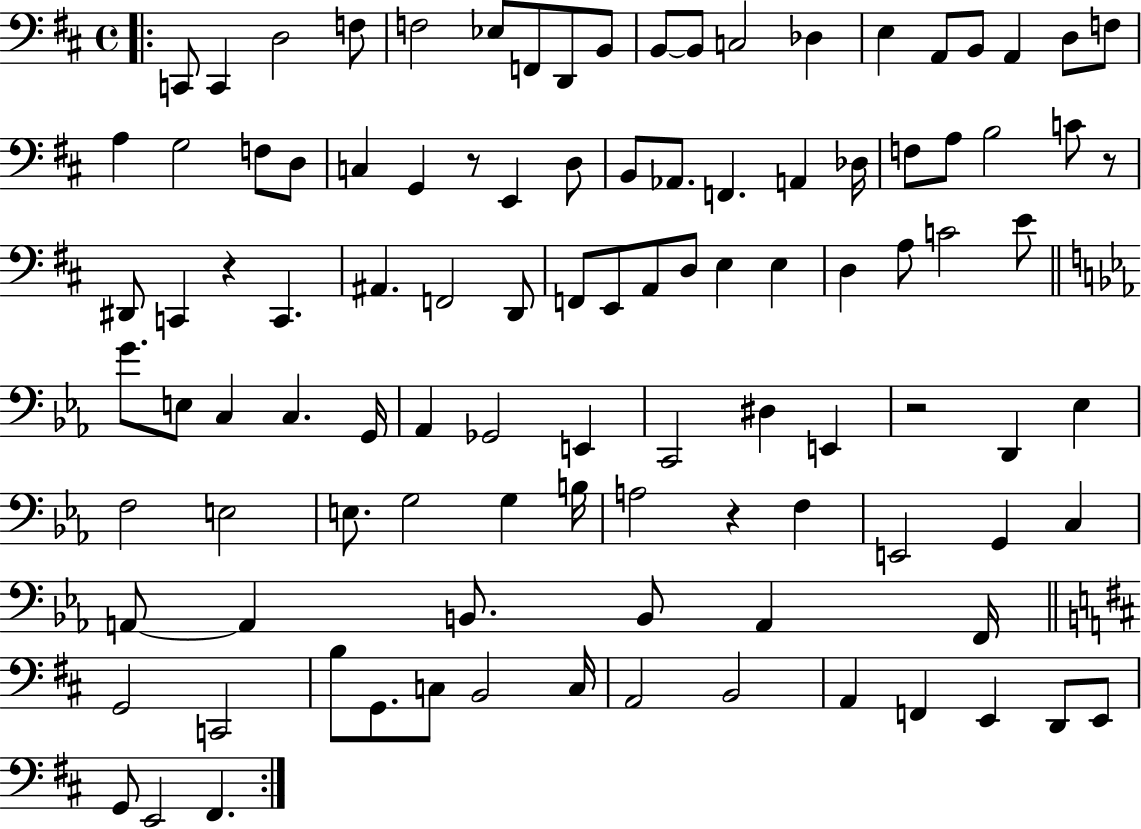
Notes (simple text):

C2/e C2/q D3/h F3/e F3/h Eb3/e F2/e D2/e B2/e B2/e B2/e C3/h Db3/q E3/q A2/e B2/e A2/q D3/e F3/e A3/q G3/h F3/e D3/e C3/q G2/q R/e E2/q D3/e B2/e Ab2/e. F2/q. A2/q Db3/s F3/e A3/e B3/h C4/e R/e D#2/e C2/q R/q C2/q. A#2/q. F2/h D2/e F2/e E2/e A2/e D3/e E3/q E3/q D3/q A3/e C4/h E4/e G4/e. E3/e C3/q C3/q. G2/s Ab2/q Gb2/h E2/q C2/h D#3/q E2/q R/h D2/q Eb3/q F3/h E3/h E3/e. G3/h G3/q B3/s A3/h R/q F3/q E2/h G2/q C3/q A2/e A2/q B2/e. B2/e A2/q F2/s G2/h C2/h B3/e G2/e. C3/e B2/h C3/s A2/h B2/h A2/q F2/q E2/q D2/e E2/e G2/e E2/h F#2/q.